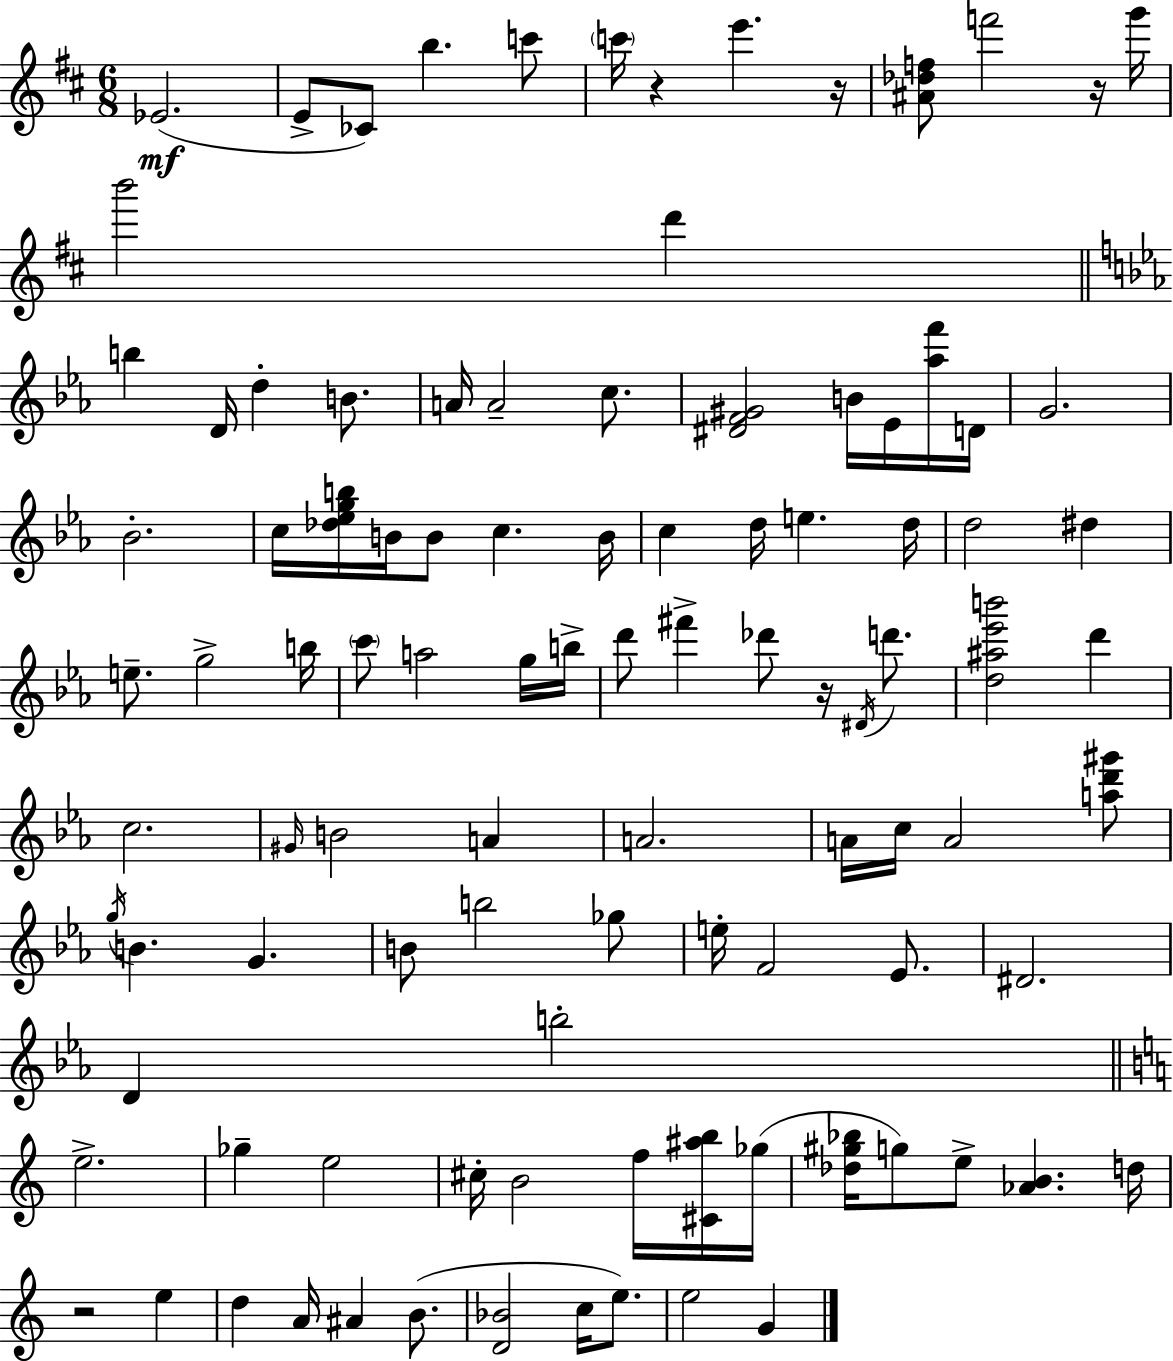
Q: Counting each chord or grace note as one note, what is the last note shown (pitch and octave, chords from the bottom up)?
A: G4